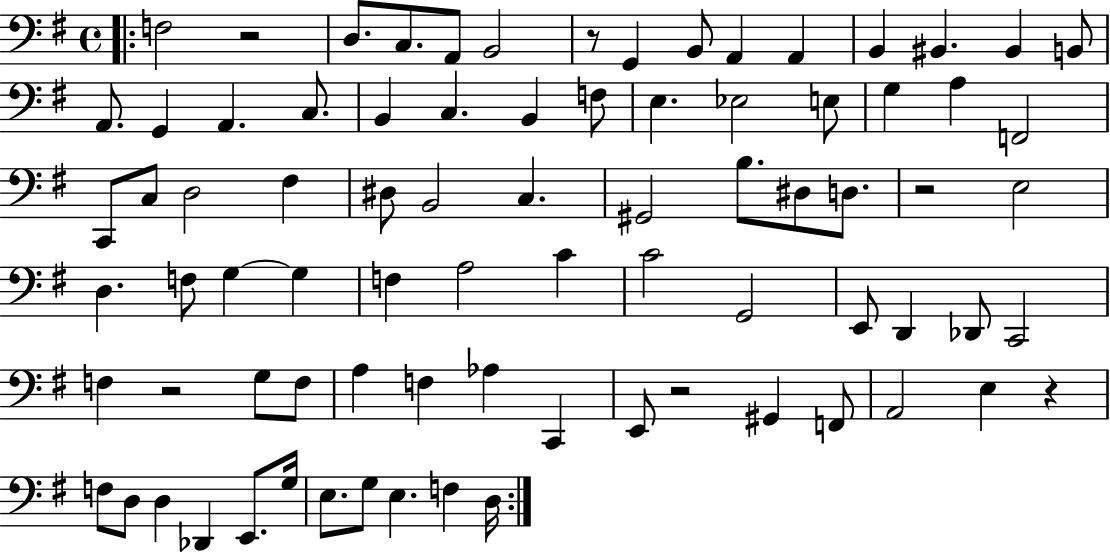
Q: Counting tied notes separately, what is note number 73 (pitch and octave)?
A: E3